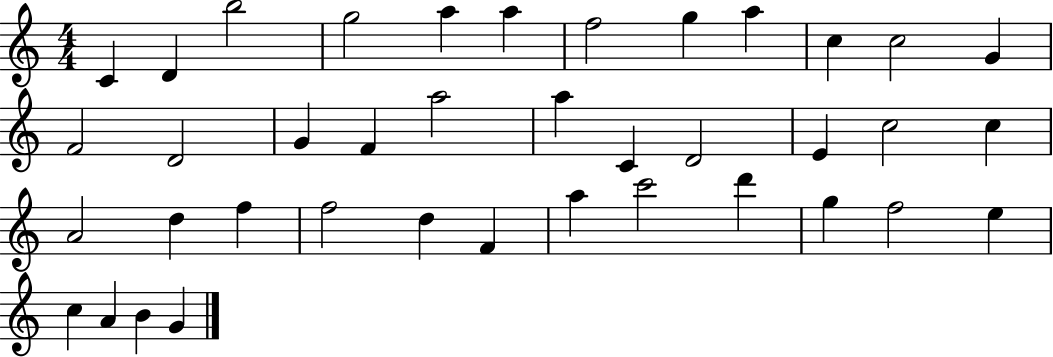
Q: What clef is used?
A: treble